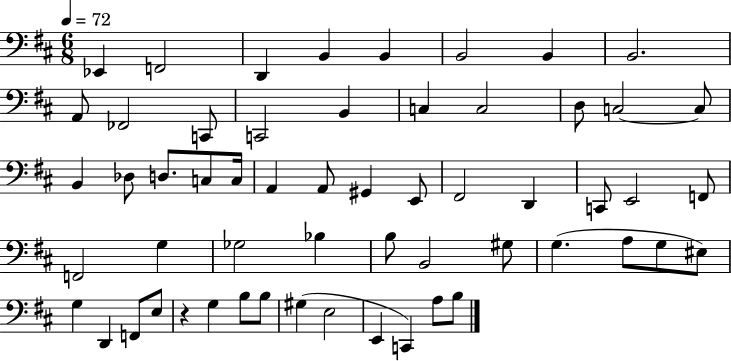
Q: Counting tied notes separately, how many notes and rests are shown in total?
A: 57